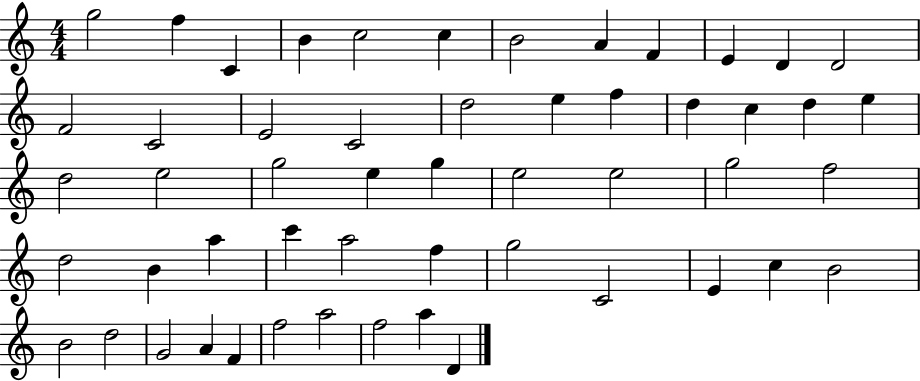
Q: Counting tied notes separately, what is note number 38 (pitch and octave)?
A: F5